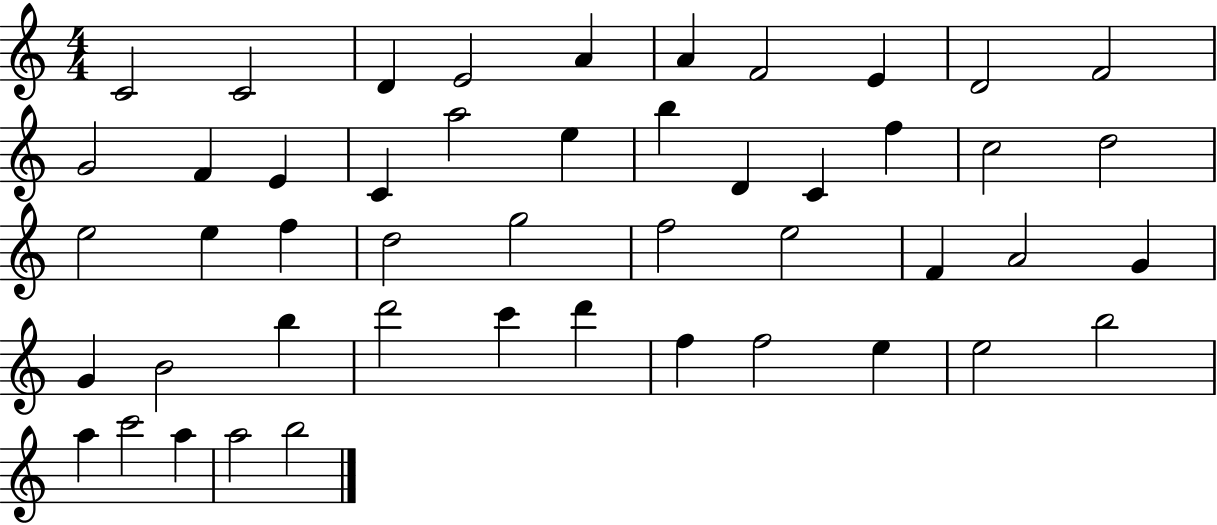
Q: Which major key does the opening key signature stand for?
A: C major